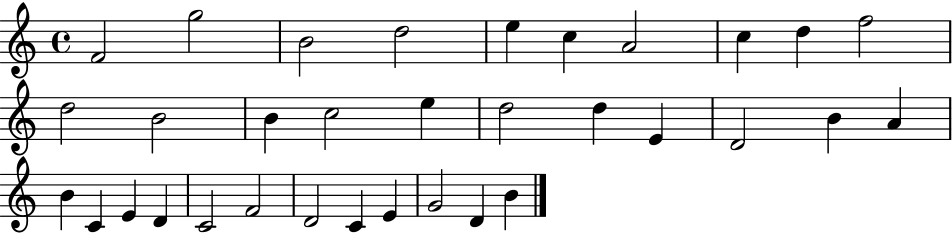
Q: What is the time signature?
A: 4/4